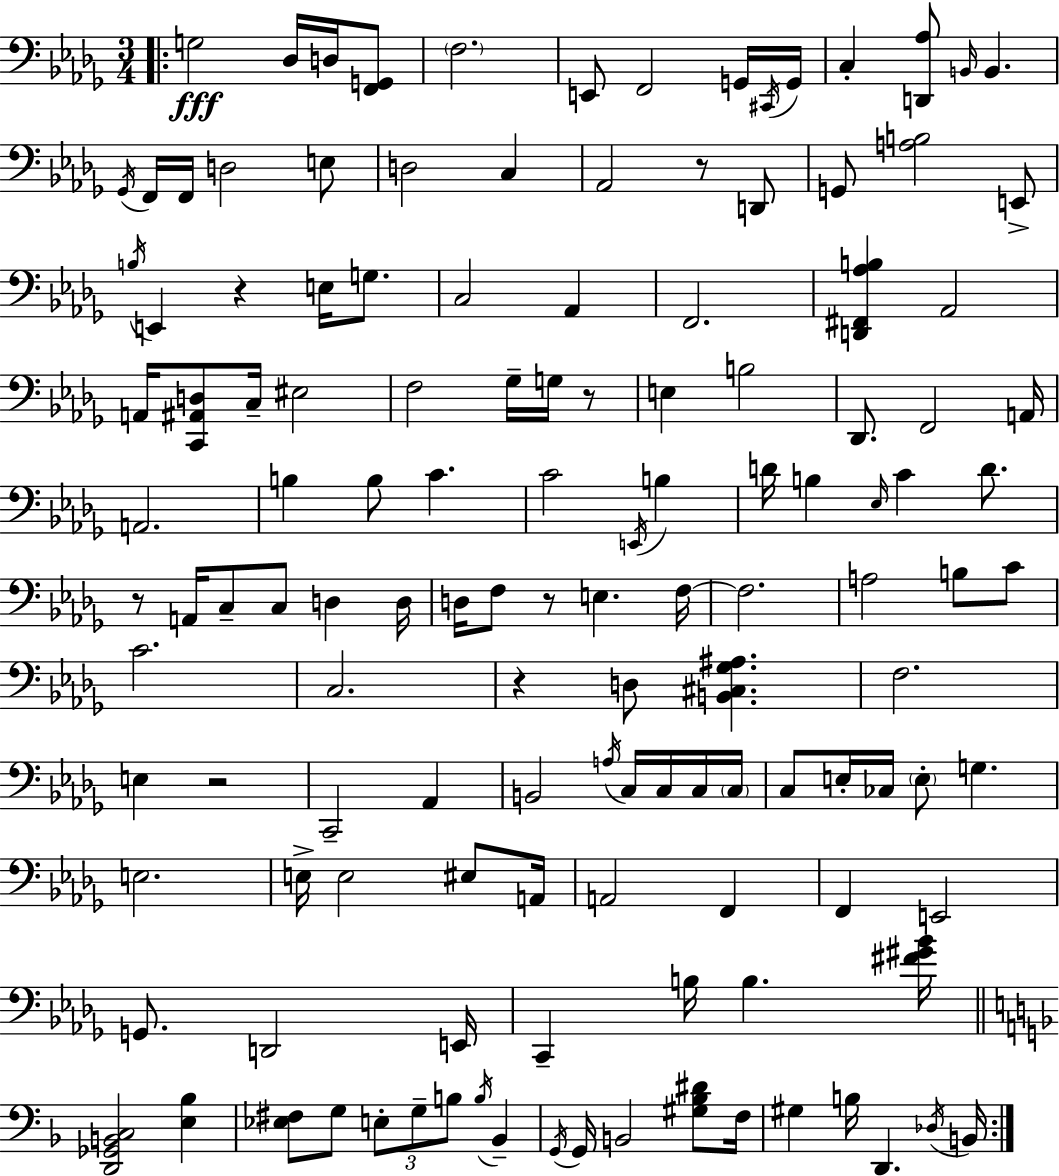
{
  \clef bass
  \numericTimeSignature
  \time 3/4
  \key bes \minor
  \repeat volta 2 { \bar ".|:" g2\fff des16 d16 <f, g,>8 | \parenthesize f2. | e,8 f,2 g,16 \acciaccatura { cis,16 } g,16 | c4-. <d, aes>8 \grace { b,16 } b,4. | \break \acciaccatura { ges,16 } f,16 f,16 d2 e8 | d2 c4 | aes,2 r8 d,8 | g,8 <a b>2 e,8-> | \break \acciaccatura { b16 } e,4 r4 e16 g8. | c2 aes,4 | f,2. | <d, fis, aes b>4 aes,2 | \break a,16 <c, ais, d>8 c16-- eis2 | f2 ges16-- g16 r8 | e4 b2 | des,8. f,2 a,16 | \break a,2. | b4 b8 c'4. | c'2 \acciaccatura { e,16 } b4 | d'16 b4 \grace { ees16 } c'4 d'8. | \break r8 a,16 c8-- c8 d4 d16 | d16 f8 r8 e4. f16~ | f2. | a2 b8 c'8 | \break c'2. | c2. | r4 d8 <b, cis ges ais>4. | f2. | \break e4 r2 | c,2-- aes,4 | b,2 \acciaccatura { a16 } c16 c16 c16 \parenthesize c16 | c8 e16-. ces16 \parenthesize e8-. g4. | \break e2. | e16-> e2 eis8 a,16 | a,2 f,4 | f,4 e,2 | \break g,8. d,2 e,16 | c,4-- b16 b4. <fis' gis' bes'>16 | \bar "||" \break \key d \minor <d, ges, b, c>2 <e bes>4 | <ees fis>8 g8 \tuplet 3/2 { e8-. g8-- b8 } \acciaccatura { b16 } bes,4-- | \acciaccatura { g,16 } g,16 b,2 <gis bes dis'>8 f16 | gis4 b16 d,4. \acciaccatura { des16 } b,16 | \break }
}